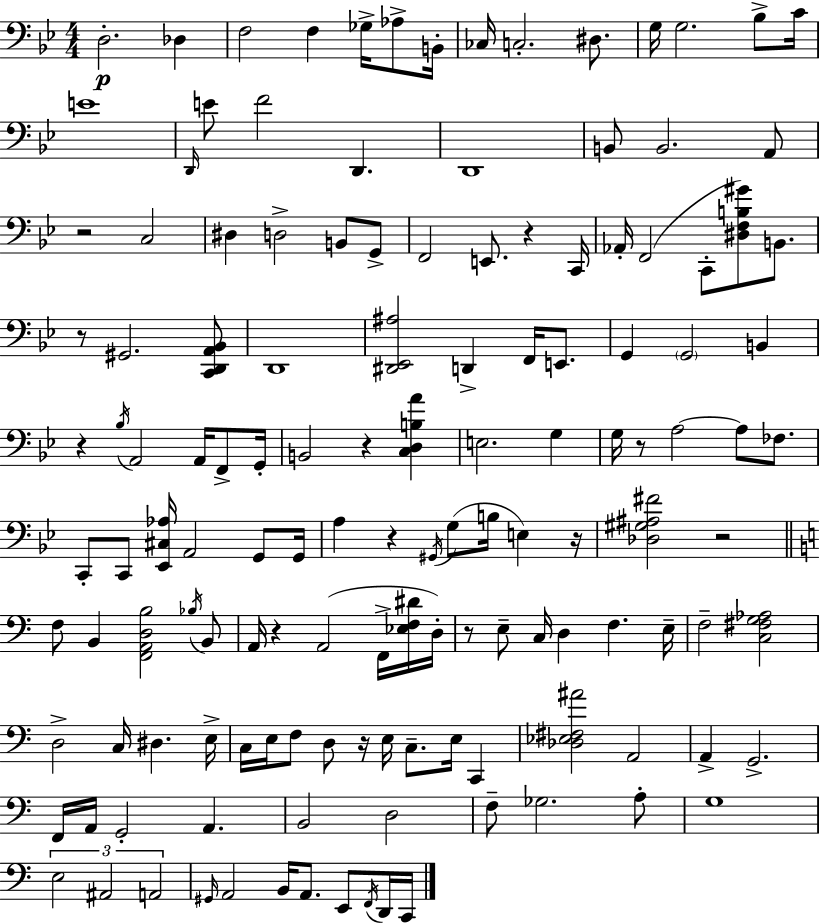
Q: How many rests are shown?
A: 12